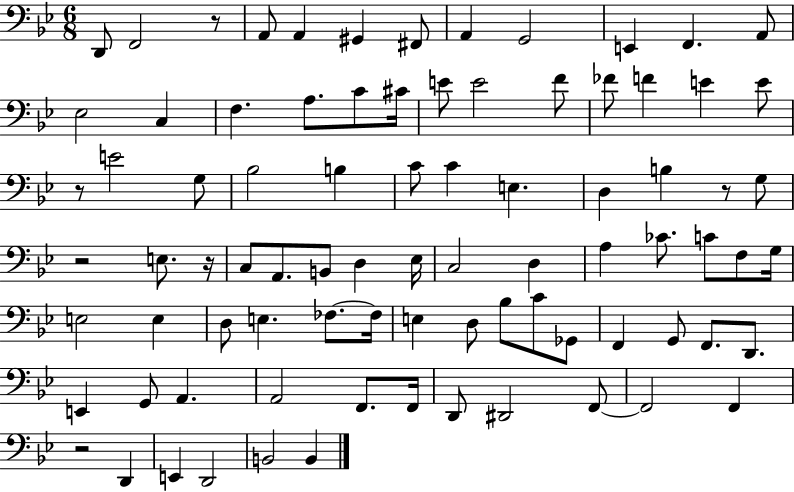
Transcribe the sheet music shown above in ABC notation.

X:1
T:
M:6/8
L:1/8
K:Bb clef=bass
D,, F,,4 z | A,, A,,2 ^G,,2 ^F,, | A,,2 G,,4 | =E,,2 F,,3 A,, |
E,4 C,2 | F,3 A,3/2 C ^C/2 | =E =E4 F | _F =F2 =E2 =E |
z =E4 G, | B,4 =B,2 | C C2 =E,3 | D,2 =B,2 z G, |
z4 =E,3/2 z/2 | C, A,,3/2 =B,, D,2 E,/2 | C,4 D,2 | A,2 _C3/2 =C F, G,/2 |
=E,4 =E,2 | D, =E,3 _F,3/2- _F,/2 | =E,2 D, B, C _G,, | F,,2 G,, F,,3/2 D,,3/2 |
=E,,2 G,, A,,3 | A,,4 F,,3/2 F,,/2 | D,, ^D,,4 F,,- | F,,4 F,,2 |
z4 D,,2 | =E,,2 D,,4 | =B,,4 =B,,2 |]